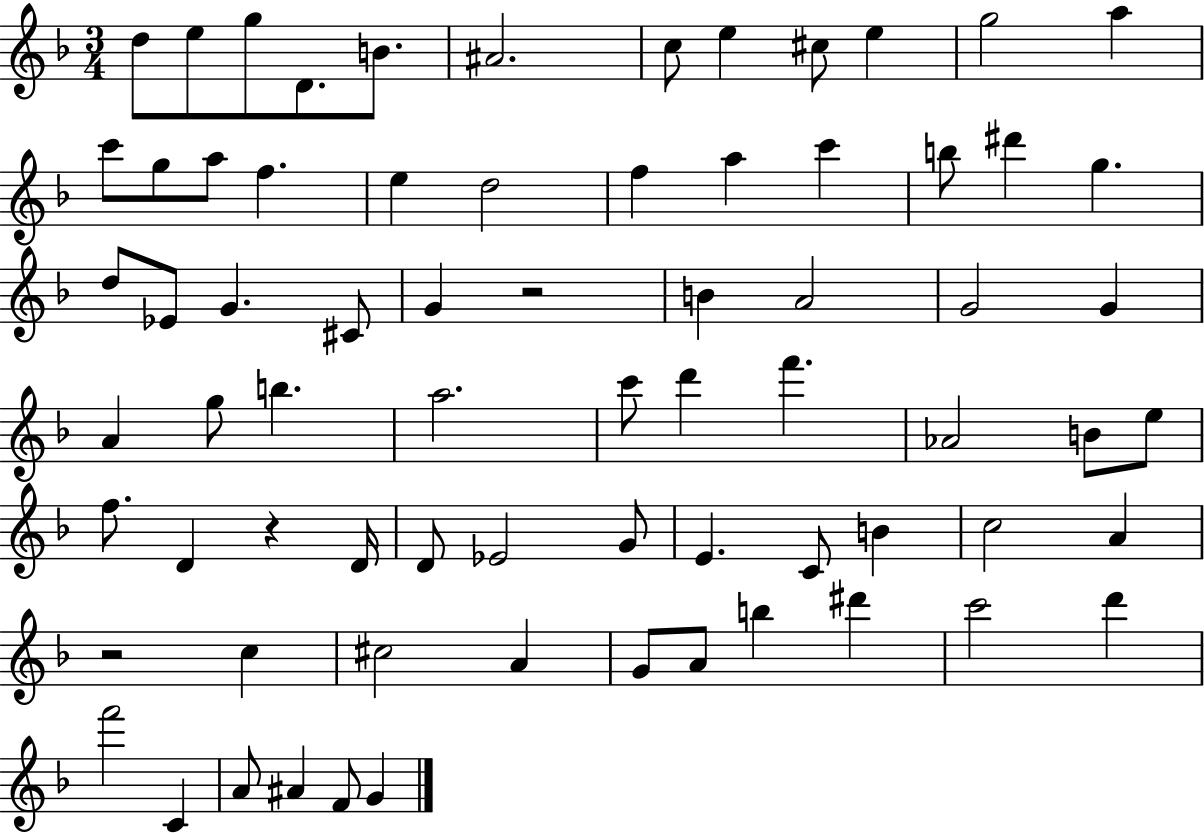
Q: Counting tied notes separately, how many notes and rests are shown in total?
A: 72